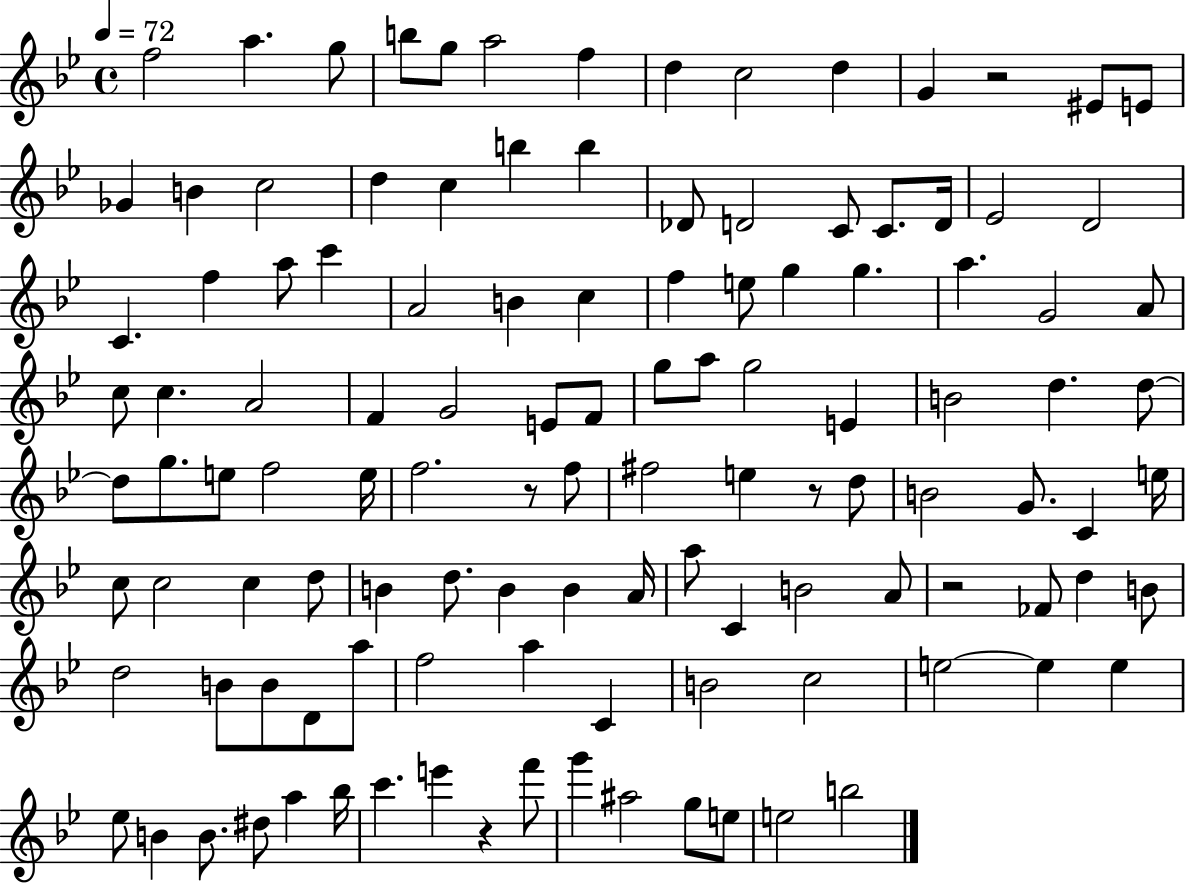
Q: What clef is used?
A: treble